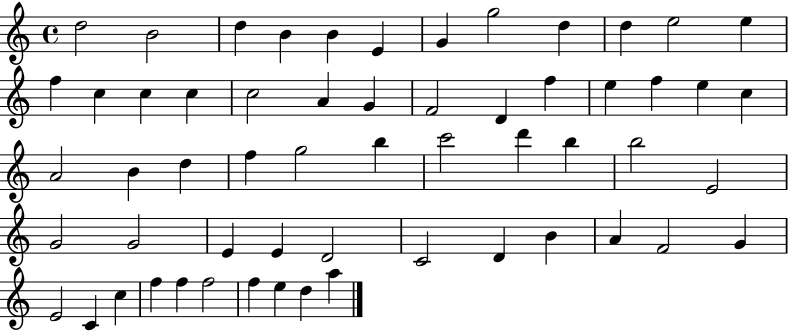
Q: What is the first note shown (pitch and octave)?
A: D5